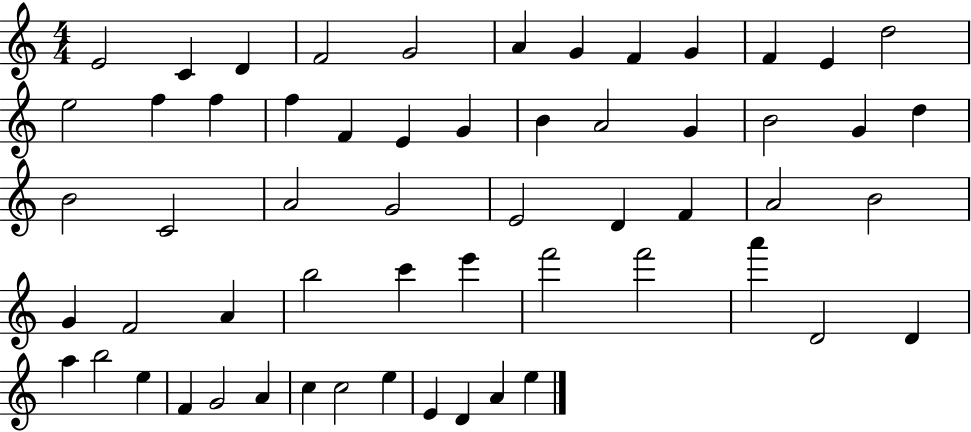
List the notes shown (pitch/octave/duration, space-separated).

E4/h C4/q D4/q F4/h G4/h A4/q G4/q F4/q G4/q F4/q E4/q D5/h E5/h F5/q F5/q F5/q F4/q E4/q G4/q B4/q A4/h G4/q B4/h G4/q D5/q B4/h C4/h A4/h G4/h E4/h D4/q F4/q A4/h B4/h G4/q F4/h A4/q B5/h C6/q E6/q F6/h F6/h A6/q D4/h D4/q A5/q B5/h E5/q F4/q G4/h A4/q C5/q C5/h E5/q E4/q D4/q A4/q E5/q